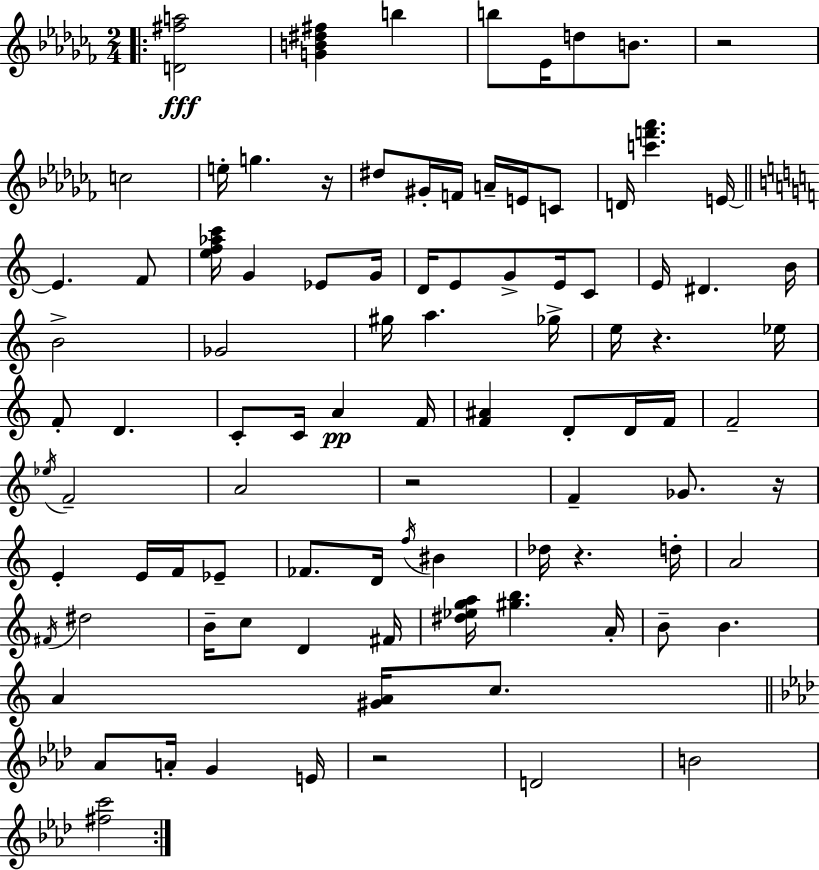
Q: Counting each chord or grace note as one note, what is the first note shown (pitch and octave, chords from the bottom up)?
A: [D4,F#5,A5]